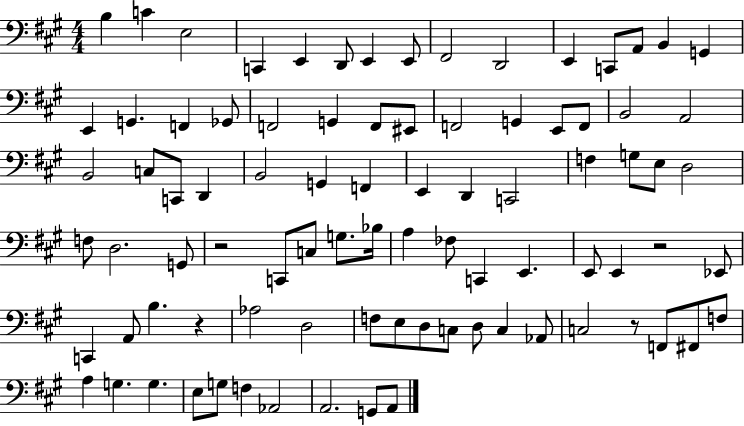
B3/q C4/q E3/h C2/q E2/q D2/e E2/q E2/e F#2/h D2/h E2/q C2/e A2/e B2/q G2/q E2/q G2/q. F2/q Gb2/e F2/h G2/q F2/e E#2/e F2/h G2/q E2/e F2/e B2/h A2/h B2/h C3/e C2/e D2/q B2/h G2/q F2/q E2/q D2/q C2/h F3/q G3/e E3/e D3/h F3/e D3/h. G2/e R/h C2/e C3/e G3/e. Bb3/s A3/q Fb3/e C2/q E2/q. E2/e E2/q R/h Eb2/e C2/q A2/e B3/q. R/q Ab3/h D3/h F3/e E3/e D3/e C3/e D3/e C3/q Ab2/e C3/h R/e F2/e F#2/e F3/e A3/q G3/q. G3/q. E3/e G3/e F3/q Ab2/h A2/h. G2/e A2/e